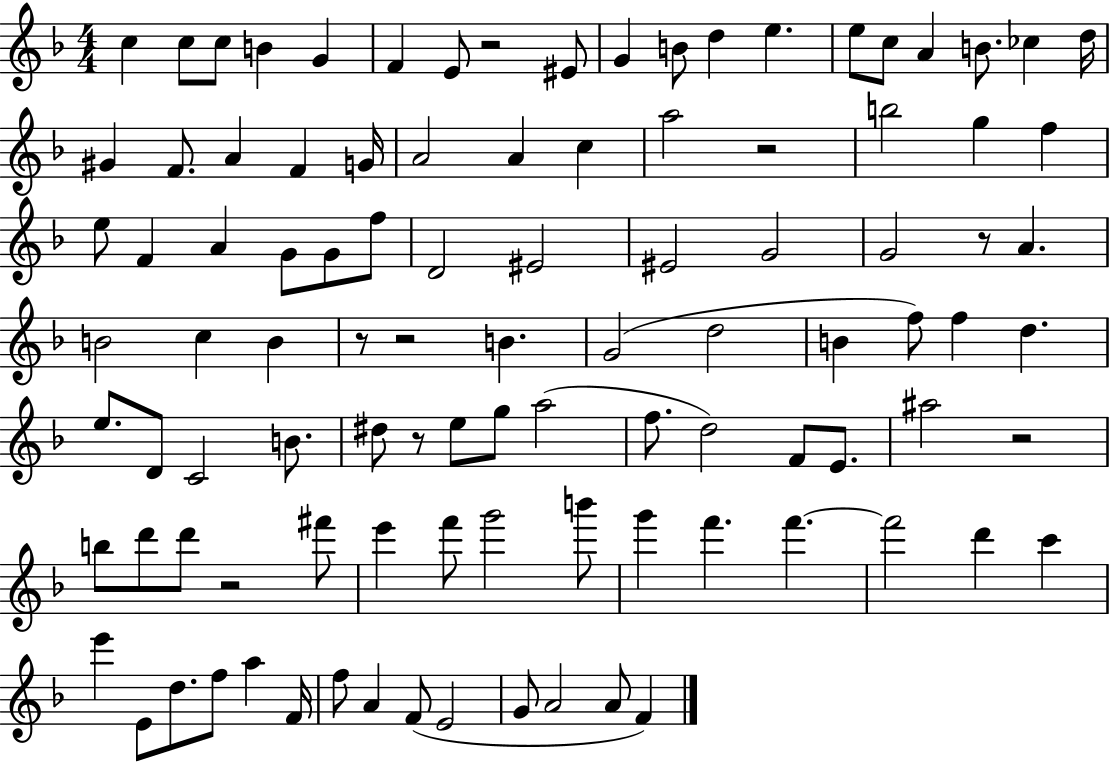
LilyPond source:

{
  \clef treble
  \numericTimeSignature
  \time 4/4
  \key f \major
  c''4 c''8 c''8 b'4 g'4 | f'4 e'8 r2 eis'8 | g'4 b'8 d''4 e''4. | e''8 c''8 a'4 b'8. ces''4 d''16 | \break gis'4 f'8. a'4 f'4 g'16 | a'2 a'4 c''4 | a''2 r2 | b''2 g''4 f''4 | \break e''8 f'4 a'4 g'8 g'8 f''8 | d'2 eis'2 | eis'2 g'2 | g'2 r8 a'4. | \break b'2 c''4 b'4 | r8 r2 b'4. | g'2( d''2 | b'4 f''8) f''4 d''4. | \break e''8. d'8 c'2 b'8. | dis''8 r8 e''8 g''8 a''2( | f''8. d''2) f'8 e'8. | ais''2 r2 | \break b''8 d'''8 d'''8 r2 fis'''8 | e'''4 f'''8 g'''2 b'''8 | g'''4 f'''4. f'''4.~ | f'''2 d'''4 c'''4 | \break e'''4 e'8 d''8. f''8 a''4 f'16 | f''8 a'4 f'8( e'2 | g'8 a'2 a'8 f'4) | \bar "|."
}